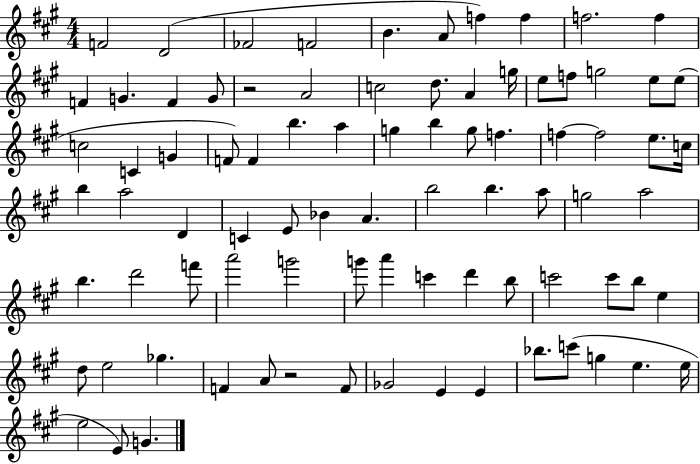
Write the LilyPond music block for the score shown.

{
  \clef treble
  \numericTimeSignature
  \time 4/4
  \key a \major
  f'2 d'2( | fes'2 f'2 | b'4. a'8 f''4) f''4 | f''2. f''4 | \break f'4 g'4. f'4 g'8 | r2 a'2 | c''2 d''8. a'4 g''16 | e''8 f''8 g''2 e''8 e''8( | \break c''2 c'4 g'4 | f'8) f'4 b''4. a''4 | g''4 b''4 g''8 f''4. | f''4~ f''2 e''8. c''16 | \break b''4 a''2 d'4 | c'4 e'8 bes'4 a'4. | b''2 b''4. a''8 | g''2 a''2 | \break b''4. d'''2 f'''8 | a'''2 g'''2 | g'''8 a'''4 c'''4 d'''4 b''8 | c'''2 c'''8 b''8 e''4 | \break d''8 e''2 ges''4. | f'4 a'8 r2 f'8 | ges'2 e'4 e'4 | bes''8. c'''8( g''4 e''4. e''16 | \break e''2 e'8) g'4. | \bar "|."
}